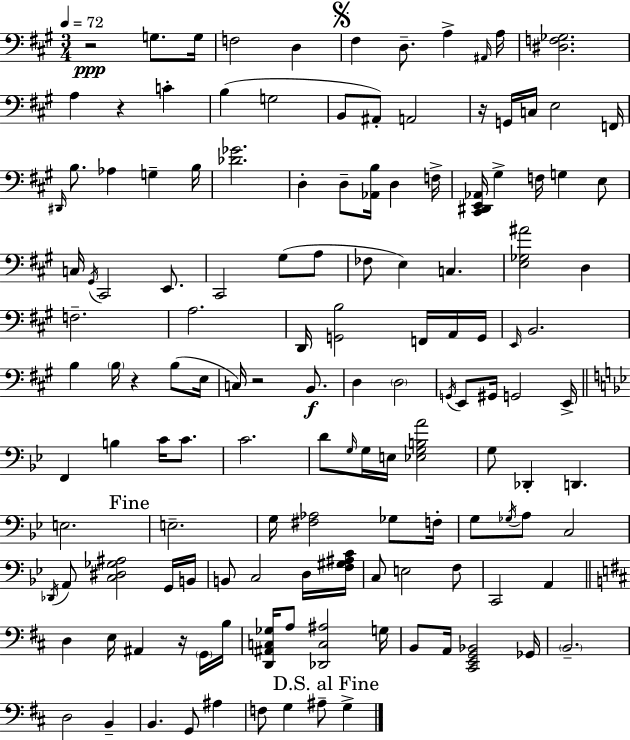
R/h G3/e. G3/s F3/h D3/q F#3/q D3/e. A3/q {A#2/s} A3/s [D#3,F3,Gb3]/h. A3/q R/q C4/q B3/q G3/h B2/e A#2/e A2/h R/s G2/s C3/s E3/h F2/s {D#2/s} B3/e. Ab3/q G3/q B3/s [Db4,Gb4]/h. D3/q D3/e [Ab2,B3]/s D3/q F3/s [C#2,D#2,E2,Ab2]/s G#3/q F3/s G3/q E3/e C3/s {G#2/s} C#2/h E2/e. C#2/h G#3/e A3/e Fb3/e E3/q C3/q. [E3,Gb3,A#4]/h D3/q F3/h. A3/h. D2/s [G2,B3]/h F2/s A2/s G2/s {E2/s} B2/h. B3/q B3/s R/q B3/e E3/s C3/s R/h B2/e. D3/q D3/h {G2/s} E2/e G#2/s G2/h E2/s F2/q B3/q C4/s C4/e. C4/h. D4/e {G3/s} G3/s E3/s [Eb3,G3,B3,A4]/h G3/e Db2/q D2/q. E3/h. E3/h. G3/s [F#3,Ab3]/h Gb3/e F3/s G3/e {Gb3/s} A3/e C3/h {Db2/s} A2/e [C3,D#3,Gb3,A#3]/h G2/s B2/s B2/e C3/h D3/s [F3,G#3,A#3,C4]/s C3/e E3/h F3/e C2/h A2/q D3/q E3/s A#2/q R/s G2/s B3/s [D2,A#2,C3,Gb3]/s A3/e [Db2,C3,A#3]/h G3/s B2/e A2/s [C#2,E2,G2,Bb2]/h Gb2/s B2/h. D3/h B2/q B2/q. G2/e A#3/q F3/e G3/q A#3/e G3/q